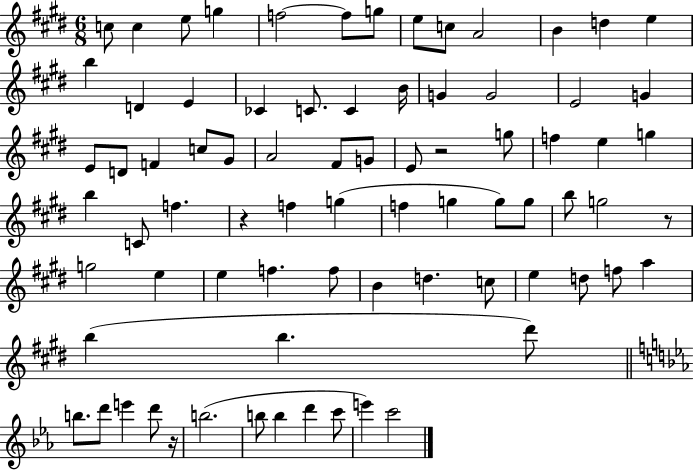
X:1
T:
M:6/8
L:1/8
K:E
=c =c2 e =g2 | =f4- =f =g | e =c A4 | B2 =d2 e2 |
b2 =D2 E2 | _C2 =C3/2 =C2 B/2 | =G2 =G4 | E4 =G2 |
E =D =F2 =c G | A4 F =G | E z4 =g | =f2 e2 =g2 |
b2 =C =f3 | z2 =f2 (=g2 | =f2 =g2 =g) =g | b =g4 z |
=g4 e2 | e2 =f3 =f | B2 =d3 =c | e2 =d =f a2 |
(b2 b3 d') ||
K:Eb
=b3/2 d' =e'2 d' z/2 | (=b6 | =b =b2 d'2 c' | =e'2) c'4 |]